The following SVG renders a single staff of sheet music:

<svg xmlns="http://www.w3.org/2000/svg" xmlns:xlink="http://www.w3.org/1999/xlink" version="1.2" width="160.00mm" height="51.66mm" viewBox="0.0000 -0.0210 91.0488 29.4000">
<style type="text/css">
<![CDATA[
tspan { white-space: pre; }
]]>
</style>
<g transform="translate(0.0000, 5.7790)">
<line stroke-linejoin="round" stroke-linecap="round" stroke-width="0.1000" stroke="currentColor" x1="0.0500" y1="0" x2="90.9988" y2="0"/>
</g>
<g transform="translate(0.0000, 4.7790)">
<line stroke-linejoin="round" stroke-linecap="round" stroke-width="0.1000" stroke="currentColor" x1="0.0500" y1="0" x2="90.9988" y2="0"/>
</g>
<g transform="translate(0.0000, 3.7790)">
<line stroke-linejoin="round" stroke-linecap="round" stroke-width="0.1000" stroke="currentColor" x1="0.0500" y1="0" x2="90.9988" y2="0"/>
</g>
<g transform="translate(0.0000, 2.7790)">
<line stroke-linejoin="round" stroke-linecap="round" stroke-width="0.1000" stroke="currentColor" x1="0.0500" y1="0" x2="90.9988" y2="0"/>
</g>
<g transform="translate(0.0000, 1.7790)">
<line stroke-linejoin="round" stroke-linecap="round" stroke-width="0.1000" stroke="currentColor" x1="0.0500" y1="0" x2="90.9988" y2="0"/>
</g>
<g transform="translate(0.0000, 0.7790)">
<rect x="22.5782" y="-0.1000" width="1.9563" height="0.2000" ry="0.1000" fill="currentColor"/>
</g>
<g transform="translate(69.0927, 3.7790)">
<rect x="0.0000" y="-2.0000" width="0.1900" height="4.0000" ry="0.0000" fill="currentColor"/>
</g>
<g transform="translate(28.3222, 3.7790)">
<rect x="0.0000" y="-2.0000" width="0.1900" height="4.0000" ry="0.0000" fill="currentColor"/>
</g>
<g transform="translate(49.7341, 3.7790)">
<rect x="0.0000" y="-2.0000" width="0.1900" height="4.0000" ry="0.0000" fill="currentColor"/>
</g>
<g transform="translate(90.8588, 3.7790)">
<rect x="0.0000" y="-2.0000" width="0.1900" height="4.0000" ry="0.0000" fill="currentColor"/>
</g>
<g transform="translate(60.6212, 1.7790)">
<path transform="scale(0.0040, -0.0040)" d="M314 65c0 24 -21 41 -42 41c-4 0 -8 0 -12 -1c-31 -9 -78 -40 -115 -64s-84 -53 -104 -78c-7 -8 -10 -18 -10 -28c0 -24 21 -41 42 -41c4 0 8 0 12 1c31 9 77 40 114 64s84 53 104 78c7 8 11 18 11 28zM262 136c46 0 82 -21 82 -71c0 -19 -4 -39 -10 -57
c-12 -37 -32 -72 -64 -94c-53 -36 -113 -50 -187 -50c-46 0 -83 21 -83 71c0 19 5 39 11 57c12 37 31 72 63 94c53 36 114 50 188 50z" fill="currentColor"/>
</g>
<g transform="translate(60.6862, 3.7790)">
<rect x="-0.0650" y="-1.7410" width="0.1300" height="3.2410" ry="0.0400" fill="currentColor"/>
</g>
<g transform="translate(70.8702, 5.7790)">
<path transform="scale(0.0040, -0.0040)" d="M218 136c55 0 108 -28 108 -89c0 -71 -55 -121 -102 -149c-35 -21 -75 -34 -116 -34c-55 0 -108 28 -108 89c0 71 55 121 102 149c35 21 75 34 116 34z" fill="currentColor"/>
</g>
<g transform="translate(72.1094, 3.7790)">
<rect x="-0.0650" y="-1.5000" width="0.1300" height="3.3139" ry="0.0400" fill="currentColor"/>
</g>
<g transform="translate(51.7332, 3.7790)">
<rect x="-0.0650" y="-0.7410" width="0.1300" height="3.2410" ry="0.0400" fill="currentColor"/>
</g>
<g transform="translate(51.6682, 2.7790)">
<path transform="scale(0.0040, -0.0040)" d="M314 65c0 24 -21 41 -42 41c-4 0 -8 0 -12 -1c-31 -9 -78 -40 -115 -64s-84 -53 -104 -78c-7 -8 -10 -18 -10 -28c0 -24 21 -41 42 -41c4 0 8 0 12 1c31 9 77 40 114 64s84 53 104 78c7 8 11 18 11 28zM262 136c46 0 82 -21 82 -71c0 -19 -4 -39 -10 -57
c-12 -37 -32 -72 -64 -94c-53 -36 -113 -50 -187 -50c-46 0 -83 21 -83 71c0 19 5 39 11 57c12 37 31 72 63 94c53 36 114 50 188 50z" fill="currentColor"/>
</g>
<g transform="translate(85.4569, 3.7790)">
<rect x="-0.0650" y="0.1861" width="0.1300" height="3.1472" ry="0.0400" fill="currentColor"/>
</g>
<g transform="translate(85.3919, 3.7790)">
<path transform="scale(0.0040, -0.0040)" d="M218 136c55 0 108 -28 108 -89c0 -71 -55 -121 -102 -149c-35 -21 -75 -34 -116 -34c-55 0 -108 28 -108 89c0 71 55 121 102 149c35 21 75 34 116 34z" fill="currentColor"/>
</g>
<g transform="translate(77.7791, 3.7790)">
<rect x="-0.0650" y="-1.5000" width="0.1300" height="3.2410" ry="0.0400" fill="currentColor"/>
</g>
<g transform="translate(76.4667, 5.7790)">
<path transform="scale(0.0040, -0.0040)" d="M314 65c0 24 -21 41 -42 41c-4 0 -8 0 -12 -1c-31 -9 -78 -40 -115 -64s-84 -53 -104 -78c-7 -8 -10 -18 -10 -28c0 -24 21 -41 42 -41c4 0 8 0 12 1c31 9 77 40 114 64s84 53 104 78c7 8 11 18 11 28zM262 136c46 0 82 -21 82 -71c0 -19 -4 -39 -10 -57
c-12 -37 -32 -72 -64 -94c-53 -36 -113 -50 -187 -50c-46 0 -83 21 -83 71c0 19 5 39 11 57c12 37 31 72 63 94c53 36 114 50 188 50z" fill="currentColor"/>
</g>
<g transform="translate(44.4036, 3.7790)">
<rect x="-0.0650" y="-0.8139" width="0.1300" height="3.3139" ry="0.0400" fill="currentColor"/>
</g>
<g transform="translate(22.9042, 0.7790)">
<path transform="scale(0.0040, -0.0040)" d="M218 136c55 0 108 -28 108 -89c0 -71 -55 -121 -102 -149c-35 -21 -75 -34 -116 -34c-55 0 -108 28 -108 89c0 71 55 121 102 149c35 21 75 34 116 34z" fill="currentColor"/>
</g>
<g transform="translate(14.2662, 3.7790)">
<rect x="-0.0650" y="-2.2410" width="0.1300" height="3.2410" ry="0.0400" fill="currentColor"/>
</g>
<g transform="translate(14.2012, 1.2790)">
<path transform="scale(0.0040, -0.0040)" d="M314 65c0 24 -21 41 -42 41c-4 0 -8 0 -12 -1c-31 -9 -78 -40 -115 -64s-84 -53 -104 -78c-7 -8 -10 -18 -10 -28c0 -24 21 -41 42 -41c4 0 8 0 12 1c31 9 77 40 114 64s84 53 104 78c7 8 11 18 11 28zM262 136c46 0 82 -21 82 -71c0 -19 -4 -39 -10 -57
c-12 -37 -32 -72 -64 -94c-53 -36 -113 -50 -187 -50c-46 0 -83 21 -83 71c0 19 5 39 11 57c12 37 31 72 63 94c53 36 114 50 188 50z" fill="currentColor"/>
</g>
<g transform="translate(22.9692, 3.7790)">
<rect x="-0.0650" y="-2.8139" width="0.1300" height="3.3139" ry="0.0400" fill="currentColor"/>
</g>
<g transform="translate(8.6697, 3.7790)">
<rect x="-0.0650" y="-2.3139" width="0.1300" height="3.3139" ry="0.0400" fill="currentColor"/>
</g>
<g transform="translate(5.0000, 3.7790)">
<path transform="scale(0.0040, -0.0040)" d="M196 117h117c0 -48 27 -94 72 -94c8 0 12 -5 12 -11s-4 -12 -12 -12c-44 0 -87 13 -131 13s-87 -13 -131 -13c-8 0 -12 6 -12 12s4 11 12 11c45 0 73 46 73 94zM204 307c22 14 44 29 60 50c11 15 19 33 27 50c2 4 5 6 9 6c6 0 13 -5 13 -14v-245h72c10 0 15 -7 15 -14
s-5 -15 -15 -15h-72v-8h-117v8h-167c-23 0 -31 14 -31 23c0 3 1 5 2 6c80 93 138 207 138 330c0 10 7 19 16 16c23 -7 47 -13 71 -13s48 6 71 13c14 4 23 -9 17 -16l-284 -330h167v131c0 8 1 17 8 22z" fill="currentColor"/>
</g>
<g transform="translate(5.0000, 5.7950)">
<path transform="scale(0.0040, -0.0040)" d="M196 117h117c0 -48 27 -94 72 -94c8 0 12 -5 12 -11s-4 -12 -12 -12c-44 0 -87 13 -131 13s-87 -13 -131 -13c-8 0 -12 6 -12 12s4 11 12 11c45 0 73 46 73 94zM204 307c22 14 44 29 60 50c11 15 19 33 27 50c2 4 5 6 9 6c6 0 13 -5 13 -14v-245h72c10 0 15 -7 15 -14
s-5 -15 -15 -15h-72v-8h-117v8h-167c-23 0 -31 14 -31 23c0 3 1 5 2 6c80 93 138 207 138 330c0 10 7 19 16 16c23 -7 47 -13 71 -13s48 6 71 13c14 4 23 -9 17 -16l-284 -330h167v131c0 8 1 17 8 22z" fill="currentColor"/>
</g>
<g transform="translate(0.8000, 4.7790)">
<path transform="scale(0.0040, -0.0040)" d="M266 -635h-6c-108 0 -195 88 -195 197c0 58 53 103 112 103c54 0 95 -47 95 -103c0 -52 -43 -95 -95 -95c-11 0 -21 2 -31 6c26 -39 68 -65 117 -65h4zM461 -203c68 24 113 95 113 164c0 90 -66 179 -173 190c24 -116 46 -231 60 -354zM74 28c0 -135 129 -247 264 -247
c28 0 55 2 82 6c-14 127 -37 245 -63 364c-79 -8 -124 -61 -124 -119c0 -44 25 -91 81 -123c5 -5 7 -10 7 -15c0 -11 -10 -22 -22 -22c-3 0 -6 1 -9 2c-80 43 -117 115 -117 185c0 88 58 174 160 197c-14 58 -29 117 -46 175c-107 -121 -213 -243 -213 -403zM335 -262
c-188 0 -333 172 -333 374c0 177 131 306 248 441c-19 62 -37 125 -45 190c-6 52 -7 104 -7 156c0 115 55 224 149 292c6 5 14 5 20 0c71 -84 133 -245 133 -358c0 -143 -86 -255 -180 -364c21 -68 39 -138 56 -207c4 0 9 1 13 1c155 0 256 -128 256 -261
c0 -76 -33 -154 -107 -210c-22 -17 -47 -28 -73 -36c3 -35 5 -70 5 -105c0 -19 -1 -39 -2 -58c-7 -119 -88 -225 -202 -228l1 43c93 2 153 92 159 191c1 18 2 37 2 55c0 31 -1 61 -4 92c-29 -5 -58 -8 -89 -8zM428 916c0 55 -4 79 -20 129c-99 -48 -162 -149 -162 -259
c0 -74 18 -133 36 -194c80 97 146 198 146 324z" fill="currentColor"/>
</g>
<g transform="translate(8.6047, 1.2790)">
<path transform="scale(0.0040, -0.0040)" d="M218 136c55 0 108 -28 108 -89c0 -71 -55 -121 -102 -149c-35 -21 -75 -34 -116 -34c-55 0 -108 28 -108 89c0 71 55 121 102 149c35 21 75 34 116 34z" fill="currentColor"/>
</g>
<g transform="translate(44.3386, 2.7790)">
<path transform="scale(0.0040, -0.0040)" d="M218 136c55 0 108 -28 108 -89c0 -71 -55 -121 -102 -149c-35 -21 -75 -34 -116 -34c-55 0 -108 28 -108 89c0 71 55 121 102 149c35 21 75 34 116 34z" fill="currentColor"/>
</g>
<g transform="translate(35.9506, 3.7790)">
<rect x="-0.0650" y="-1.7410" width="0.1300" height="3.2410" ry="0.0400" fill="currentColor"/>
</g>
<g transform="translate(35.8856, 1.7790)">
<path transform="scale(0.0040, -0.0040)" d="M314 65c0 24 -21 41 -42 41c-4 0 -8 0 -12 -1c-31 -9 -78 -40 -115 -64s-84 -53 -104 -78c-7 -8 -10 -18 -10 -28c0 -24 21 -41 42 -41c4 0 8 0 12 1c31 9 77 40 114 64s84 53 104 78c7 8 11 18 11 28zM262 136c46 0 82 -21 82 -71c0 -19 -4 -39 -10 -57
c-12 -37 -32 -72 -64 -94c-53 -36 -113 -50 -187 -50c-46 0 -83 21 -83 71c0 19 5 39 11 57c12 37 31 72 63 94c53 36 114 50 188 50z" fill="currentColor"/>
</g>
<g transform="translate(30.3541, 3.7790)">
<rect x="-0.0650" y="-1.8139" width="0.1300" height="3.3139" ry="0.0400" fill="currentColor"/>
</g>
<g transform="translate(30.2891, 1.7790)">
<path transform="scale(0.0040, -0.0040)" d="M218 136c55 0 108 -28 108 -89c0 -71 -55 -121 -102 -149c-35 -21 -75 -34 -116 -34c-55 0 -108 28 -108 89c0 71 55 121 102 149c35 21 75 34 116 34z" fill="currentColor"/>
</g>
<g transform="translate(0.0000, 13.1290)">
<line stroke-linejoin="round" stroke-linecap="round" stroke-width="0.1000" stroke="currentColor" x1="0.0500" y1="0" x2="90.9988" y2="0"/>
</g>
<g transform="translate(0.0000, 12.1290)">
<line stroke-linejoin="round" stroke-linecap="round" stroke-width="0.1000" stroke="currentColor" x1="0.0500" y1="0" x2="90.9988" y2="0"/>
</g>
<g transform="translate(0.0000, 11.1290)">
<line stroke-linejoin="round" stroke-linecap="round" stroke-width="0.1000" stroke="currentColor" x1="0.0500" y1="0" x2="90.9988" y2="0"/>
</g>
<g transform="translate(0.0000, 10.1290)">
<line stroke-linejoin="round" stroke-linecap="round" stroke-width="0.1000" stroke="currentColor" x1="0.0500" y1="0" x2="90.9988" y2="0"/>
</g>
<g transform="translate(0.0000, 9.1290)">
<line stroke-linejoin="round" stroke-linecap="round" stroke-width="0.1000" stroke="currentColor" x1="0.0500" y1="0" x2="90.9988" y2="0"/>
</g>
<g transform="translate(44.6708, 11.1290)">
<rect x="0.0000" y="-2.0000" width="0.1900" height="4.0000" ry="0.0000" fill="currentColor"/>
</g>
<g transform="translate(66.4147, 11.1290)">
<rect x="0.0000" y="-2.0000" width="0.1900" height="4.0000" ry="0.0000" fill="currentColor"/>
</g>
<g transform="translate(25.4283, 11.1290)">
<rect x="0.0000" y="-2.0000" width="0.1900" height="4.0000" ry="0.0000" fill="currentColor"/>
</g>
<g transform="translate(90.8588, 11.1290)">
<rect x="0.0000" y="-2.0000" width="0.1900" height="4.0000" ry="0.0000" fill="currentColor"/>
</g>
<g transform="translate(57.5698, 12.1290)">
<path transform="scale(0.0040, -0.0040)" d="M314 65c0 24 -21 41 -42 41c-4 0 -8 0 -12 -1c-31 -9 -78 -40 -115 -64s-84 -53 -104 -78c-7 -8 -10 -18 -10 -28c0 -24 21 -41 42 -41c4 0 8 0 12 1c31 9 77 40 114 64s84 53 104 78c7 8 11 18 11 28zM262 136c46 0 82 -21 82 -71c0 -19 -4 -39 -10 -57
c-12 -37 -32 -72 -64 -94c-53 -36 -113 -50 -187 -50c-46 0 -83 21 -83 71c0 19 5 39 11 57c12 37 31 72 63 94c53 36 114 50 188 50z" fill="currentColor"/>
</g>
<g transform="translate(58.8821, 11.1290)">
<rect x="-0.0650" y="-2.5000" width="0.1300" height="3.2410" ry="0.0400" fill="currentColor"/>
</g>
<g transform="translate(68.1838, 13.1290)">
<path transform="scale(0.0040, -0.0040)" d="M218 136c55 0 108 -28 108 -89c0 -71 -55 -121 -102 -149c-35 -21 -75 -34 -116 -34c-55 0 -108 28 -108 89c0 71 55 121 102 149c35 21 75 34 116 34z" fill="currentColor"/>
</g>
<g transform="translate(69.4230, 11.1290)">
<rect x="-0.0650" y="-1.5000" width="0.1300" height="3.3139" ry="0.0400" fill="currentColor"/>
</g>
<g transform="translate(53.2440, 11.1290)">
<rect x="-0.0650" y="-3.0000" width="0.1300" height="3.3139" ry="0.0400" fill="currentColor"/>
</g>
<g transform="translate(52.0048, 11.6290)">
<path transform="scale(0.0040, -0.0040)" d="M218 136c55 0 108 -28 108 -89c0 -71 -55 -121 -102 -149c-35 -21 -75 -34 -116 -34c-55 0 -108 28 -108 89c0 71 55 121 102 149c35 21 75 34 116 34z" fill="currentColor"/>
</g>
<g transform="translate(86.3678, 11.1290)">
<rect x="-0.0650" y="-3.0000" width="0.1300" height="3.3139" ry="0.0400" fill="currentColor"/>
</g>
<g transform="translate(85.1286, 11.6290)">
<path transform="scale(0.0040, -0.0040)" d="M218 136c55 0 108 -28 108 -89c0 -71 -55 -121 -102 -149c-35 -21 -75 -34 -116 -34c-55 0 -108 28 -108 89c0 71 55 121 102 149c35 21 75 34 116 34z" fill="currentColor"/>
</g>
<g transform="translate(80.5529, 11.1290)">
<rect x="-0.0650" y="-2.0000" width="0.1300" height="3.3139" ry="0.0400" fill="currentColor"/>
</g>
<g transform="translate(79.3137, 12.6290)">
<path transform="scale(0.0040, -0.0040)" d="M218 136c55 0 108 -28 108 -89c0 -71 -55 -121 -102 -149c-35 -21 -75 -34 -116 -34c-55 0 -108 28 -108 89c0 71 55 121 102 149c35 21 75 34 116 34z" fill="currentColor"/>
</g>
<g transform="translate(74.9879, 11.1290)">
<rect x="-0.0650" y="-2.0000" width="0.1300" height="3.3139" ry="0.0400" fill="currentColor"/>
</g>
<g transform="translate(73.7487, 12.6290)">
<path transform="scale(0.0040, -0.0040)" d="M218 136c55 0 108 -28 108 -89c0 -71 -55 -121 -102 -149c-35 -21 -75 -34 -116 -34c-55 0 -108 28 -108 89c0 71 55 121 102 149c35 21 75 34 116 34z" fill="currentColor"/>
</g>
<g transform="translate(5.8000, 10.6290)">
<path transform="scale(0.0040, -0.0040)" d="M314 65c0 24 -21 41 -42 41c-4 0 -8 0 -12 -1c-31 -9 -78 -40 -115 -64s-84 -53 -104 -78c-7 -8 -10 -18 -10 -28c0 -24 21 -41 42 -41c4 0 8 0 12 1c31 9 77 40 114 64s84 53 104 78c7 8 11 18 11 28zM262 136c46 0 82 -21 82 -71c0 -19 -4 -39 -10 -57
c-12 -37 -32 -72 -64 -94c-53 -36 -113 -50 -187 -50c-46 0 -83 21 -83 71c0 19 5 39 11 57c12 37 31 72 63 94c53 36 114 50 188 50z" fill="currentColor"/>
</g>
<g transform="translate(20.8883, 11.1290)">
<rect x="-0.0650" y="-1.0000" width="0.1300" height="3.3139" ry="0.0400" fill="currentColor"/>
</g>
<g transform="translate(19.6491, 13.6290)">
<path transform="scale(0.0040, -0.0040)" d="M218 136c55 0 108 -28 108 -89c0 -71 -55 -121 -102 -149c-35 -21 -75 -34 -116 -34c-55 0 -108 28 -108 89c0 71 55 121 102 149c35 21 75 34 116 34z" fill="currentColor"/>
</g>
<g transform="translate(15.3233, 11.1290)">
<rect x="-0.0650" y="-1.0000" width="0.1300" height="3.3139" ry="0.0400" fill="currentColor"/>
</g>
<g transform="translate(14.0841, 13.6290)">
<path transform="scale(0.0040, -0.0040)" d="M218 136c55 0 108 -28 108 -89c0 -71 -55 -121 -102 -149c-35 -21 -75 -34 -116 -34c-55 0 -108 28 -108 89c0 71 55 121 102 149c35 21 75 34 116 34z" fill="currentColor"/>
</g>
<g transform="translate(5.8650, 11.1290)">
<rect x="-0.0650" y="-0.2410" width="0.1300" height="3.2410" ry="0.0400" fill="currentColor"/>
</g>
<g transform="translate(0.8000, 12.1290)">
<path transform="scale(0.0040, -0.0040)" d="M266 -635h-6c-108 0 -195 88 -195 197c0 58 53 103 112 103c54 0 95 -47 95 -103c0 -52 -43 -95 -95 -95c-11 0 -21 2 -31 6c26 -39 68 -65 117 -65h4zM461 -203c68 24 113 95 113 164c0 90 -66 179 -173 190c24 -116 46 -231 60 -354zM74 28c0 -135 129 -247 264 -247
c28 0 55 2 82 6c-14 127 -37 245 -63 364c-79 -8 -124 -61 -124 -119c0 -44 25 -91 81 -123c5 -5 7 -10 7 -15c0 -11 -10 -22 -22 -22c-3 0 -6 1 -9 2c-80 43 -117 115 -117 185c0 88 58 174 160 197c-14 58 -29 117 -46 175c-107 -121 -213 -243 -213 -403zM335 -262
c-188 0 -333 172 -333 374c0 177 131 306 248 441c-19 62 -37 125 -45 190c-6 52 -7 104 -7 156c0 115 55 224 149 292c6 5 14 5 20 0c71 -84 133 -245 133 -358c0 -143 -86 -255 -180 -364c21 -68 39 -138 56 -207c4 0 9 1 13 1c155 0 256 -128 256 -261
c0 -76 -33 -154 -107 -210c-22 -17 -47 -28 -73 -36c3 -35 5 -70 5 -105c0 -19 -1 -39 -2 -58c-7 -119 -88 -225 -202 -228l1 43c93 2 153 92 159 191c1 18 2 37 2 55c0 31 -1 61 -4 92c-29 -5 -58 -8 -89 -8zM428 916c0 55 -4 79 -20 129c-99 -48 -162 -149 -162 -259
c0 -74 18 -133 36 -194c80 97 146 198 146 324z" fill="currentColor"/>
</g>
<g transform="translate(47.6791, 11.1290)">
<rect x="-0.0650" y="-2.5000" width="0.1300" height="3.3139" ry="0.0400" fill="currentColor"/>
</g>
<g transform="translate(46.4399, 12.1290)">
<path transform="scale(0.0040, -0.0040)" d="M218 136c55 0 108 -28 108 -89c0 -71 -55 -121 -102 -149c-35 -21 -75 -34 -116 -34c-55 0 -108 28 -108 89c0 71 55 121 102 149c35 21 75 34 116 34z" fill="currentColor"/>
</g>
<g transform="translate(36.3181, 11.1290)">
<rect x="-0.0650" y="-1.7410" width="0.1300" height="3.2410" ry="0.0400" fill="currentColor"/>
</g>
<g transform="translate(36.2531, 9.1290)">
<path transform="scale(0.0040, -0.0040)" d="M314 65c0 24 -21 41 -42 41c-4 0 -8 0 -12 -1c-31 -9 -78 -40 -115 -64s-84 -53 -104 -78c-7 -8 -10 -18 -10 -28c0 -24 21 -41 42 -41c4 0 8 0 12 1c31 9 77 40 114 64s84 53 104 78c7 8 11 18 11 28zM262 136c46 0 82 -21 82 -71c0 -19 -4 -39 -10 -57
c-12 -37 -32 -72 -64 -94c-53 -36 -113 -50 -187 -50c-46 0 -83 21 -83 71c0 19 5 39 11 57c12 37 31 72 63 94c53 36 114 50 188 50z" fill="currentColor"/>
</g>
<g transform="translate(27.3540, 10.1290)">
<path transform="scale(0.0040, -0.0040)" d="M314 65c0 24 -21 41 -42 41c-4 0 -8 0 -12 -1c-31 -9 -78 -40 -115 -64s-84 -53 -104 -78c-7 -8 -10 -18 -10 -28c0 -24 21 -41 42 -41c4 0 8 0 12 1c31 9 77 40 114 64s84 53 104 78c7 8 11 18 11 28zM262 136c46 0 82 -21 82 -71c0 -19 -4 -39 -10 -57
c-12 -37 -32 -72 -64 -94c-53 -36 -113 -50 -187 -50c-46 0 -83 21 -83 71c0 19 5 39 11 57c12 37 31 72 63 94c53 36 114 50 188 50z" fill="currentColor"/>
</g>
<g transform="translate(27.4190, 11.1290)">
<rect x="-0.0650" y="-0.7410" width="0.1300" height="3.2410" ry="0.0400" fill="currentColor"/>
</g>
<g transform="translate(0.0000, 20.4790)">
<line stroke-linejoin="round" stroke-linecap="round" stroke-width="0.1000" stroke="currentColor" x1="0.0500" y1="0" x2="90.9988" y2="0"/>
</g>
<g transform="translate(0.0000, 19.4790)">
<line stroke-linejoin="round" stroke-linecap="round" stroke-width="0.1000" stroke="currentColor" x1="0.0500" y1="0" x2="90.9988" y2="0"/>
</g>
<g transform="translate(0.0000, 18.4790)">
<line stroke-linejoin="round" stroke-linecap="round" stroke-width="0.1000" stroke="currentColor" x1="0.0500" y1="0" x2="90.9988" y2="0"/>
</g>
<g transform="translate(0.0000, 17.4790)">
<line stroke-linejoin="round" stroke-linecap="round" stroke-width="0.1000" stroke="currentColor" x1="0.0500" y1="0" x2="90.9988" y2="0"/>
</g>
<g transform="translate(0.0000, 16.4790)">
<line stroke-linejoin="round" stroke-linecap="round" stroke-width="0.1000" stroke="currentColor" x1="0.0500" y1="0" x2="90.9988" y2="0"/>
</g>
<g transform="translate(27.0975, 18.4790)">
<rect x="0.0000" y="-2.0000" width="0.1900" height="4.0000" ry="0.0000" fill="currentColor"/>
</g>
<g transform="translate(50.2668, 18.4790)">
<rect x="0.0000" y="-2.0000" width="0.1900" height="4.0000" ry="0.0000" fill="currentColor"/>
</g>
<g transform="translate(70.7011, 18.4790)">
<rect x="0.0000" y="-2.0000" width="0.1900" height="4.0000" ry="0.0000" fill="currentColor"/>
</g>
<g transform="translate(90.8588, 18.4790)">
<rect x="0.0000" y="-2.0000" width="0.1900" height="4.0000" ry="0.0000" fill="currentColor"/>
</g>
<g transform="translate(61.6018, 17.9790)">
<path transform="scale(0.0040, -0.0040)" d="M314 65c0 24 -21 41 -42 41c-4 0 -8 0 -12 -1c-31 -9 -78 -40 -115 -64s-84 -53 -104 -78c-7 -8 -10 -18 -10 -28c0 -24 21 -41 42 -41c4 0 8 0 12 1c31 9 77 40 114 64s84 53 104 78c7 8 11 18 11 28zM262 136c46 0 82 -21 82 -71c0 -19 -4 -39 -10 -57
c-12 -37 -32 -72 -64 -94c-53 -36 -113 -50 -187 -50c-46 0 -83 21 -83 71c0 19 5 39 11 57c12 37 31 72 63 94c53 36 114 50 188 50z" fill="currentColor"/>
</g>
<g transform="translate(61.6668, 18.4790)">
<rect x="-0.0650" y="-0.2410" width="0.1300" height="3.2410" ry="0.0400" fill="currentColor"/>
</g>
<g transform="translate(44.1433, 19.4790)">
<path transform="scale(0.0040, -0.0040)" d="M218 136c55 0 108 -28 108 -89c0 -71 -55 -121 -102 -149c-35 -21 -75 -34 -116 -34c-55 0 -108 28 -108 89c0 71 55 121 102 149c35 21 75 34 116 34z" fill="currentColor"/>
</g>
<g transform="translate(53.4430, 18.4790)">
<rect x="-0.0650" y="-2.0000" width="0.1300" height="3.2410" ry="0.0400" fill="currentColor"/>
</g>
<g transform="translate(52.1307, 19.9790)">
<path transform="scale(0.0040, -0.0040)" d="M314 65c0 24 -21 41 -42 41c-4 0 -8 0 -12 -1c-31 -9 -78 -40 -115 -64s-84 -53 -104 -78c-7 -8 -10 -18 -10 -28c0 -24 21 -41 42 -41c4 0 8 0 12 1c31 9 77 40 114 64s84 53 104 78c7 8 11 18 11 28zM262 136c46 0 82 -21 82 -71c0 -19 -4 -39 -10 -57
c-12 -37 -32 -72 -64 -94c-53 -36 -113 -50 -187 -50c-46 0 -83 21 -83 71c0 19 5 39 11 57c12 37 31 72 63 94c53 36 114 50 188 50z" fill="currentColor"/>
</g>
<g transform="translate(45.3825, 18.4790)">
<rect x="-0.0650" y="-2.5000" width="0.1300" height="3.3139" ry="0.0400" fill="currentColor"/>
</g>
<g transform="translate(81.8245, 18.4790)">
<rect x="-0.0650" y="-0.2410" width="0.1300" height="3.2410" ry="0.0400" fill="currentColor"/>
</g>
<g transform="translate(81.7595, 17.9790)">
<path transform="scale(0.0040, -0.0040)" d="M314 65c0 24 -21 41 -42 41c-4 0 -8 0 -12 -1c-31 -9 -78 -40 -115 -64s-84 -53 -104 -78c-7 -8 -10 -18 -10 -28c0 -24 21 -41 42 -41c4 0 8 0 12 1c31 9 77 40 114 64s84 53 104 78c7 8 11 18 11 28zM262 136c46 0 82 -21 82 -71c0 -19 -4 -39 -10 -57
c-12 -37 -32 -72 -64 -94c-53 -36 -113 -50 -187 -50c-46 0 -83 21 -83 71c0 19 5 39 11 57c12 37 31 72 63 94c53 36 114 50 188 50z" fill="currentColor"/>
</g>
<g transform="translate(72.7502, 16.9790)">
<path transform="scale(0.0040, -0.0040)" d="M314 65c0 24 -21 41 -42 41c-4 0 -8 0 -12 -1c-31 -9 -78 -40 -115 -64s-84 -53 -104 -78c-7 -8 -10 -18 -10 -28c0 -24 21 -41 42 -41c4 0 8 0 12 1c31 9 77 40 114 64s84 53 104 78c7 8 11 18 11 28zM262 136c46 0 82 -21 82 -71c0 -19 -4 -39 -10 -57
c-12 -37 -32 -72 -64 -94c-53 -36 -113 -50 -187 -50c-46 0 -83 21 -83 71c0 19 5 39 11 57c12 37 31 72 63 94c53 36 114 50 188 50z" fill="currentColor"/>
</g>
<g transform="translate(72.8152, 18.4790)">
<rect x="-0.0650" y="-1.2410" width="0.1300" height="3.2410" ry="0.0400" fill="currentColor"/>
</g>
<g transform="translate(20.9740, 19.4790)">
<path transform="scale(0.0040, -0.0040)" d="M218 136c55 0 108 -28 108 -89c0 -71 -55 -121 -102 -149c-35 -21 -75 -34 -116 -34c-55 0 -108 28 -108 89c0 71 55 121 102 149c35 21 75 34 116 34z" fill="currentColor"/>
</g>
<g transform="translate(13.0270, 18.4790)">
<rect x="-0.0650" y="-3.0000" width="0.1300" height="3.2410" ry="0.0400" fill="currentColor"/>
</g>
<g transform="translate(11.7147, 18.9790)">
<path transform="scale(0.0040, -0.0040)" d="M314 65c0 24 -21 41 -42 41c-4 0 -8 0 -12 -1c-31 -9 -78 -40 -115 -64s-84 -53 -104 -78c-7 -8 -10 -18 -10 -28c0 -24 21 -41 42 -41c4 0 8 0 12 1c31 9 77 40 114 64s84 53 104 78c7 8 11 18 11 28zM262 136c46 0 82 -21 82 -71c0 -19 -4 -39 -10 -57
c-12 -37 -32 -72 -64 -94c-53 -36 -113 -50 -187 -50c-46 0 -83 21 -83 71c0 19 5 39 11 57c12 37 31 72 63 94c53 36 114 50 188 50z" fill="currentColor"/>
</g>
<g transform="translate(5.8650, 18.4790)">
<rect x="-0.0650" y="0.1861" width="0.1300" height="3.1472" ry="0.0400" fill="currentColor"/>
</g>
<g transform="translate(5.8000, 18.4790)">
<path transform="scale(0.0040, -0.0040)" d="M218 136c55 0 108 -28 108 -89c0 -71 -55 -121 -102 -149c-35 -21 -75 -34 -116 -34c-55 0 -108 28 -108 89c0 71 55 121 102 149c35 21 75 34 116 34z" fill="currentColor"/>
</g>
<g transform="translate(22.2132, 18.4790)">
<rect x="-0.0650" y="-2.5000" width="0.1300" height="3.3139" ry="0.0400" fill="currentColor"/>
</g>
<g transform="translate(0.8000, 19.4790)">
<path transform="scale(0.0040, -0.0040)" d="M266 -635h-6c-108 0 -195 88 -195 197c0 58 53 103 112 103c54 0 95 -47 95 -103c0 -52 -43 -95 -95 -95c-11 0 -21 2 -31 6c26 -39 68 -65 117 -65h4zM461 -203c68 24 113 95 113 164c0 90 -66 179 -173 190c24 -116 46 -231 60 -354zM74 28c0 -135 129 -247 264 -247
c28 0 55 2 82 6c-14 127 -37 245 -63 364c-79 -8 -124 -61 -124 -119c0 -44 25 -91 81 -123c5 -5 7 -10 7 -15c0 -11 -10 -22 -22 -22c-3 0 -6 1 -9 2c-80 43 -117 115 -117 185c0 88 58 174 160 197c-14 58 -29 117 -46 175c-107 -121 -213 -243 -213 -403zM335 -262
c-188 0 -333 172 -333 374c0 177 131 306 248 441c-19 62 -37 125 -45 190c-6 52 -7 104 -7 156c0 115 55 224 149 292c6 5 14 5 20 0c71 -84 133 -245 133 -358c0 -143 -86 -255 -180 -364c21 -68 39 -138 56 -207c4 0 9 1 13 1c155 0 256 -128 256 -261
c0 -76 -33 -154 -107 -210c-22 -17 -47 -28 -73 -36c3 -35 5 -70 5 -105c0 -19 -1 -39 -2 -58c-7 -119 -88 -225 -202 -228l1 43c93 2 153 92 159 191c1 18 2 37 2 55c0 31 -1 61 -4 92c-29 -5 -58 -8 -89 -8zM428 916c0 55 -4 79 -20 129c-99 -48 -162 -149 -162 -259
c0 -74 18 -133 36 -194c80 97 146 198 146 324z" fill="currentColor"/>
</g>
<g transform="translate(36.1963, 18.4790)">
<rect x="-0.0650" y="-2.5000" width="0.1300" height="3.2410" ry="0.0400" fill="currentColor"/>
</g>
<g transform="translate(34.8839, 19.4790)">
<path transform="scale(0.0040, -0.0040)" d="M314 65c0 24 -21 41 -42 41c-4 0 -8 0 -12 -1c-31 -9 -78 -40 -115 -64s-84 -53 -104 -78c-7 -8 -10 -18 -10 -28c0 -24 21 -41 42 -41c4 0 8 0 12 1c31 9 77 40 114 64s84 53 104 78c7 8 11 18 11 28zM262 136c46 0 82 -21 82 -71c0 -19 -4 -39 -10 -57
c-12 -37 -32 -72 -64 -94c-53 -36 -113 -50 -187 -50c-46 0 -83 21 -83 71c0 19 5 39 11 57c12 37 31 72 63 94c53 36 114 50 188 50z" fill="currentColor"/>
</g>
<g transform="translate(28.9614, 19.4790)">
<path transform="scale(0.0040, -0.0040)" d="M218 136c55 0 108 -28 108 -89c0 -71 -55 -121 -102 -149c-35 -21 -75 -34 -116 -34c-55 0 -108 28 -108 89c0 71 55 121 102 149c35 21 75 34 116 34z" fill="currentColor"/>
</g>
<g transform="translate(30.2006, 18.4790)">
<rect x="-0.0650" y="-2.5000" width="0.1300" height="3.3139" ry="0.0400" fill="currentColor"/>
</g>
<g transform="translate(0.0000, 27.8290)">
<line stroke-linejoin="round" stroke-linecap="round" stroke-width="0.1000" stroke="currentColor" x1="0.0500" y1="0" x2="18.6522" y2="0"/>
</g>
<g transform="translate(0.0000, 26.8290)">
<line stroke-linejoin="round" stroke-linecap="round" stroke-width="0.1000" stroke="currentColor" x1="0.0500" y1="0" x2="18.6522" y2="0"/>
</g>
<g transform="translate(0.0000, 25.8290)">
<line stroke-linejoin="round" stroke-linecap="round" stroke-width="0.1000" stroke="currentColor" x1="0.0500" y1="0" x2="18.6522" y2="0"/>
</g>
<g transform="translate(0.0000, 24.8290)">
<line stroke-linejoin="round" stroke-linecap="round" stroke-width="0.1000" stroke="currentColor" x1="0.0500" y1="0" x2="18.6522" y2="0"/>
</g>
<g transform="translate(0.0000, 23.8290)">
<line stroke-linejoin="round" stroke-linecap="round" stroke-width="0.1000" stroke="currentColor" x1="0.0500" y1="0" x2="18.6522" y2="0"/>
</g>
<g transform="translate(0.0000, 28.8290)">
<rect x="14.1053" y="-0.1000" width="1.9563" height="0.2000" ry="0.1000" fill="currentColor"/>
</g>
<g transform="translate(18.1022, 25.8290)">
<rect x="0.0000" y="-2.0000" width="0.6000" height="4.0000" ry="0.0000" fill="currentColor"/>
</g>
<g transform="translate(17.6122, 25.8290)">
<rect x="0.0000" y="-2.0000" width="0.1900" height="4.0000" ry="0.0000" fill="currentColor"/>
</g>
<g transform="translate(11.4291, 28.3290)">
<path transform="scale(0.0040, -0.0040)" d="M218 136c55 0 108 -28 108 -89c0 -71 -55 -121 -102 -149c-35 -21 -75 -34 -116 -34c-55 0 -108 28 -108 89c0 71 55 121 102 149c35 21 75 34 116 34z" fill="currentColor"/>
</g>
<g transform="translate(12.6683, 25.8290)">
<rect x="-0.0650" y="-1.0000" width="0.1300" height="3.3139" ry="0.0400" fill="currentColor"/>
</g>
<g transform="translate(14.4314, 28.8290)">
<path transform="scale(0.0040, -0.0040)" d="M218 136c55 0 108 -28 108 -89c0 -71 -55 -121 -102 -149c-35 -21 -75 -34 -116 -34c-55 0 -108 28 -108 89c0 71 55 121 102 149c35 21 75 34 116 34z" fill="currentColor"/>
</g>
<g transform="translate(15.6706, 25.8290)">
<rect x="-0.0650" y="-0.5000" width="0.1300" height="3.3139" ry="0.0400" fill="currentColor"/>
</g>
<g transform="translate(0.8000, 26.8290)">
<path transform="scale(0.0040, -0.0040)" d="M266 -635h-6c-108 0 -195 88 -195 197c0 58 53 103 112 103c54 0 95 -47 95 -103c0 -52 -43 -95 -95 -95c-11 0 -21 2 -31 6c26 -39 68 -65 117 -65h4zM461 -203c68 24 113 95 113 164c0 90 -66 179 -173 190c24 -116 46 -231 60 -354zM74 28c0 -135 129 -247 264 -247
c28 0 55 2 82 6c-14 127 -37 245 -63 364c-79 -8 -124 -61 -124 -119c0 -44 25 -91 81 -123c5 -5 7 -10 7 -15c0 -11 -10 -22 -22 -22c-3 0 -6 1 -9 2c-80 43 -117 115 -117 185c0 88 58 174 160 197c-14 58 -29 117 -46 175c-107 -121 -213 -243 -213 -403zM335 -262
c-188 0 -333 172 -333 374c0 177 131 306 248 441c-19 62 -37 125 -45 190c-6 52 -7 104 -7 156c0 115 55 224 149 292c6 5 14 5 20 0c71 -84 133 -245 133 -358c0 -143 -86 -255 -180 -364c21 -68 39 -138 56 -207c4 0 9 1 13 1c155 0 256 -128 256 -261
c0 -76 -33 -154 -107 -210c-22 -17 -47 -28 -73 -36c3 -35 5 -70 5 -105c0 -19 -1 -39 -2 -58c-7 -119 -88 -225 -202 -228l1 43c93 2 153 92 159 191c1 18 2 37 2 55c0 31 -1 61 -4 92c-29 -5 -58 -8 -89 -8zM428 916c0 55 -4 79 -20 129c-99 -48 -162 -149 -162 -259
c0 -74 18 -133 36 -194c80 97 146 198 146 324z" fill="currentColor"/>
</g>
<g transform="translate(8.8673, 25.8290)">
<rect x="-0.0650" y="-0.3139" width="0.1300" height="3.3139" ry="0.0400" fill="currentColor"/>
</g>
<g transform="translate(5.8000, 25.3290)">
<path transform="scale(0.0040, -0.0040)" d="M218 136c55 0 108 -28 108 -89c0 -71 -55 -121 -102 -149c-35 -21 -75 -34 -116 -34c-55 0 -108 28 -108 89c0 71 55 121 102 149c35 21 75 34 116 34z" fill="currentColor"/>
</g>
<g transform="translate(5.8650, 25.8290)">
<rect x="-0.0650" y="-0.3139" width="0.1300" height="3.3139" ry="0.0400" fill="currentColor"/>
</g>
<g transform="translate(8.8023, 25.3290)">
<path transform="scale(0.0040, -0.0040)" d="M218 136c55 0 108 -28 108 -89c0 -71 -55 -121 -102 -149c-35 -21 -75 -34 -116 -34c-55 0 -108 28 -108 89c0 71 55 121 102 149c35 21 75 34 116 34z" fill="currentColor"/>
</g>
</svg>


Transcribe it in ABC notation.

X:1
T:
M:4/4
L:1/8
K:C
g2 g4 a2 | f2 f4 d2 | d4 f4 | E2 E4 B2 |
c4 D2 D2 | d4 f4 | G2 A2 G4 | E2 F2 F2 A2 |
B2 A4 G2 | G2 G4 G2 | F4 c4 | e4 c4 |
c2 c2 D2 C2 |]